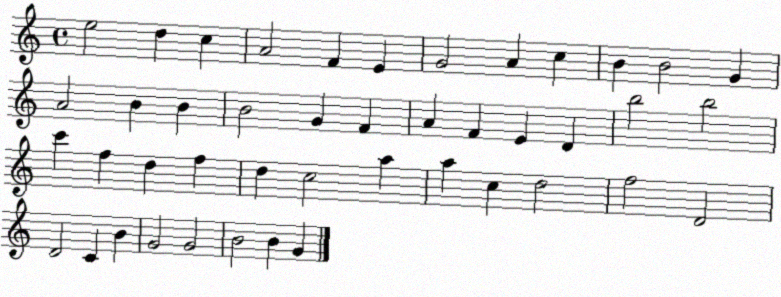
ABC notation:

X:1
T:
M:C
L:1/8
K:C
e4 d2 c2 | A4 F2 E2 | G4 A2 c2 | B2 B4 G2 |
A4 B2 B2 | B4 G2 F2 | A2 F2 E2 D2 | b4 b4 |
c'2 f2 d2 f2 | d2 c4 a2 | a2 c2 d4 | f4 D4 |
D4 C2 B2 | G4 G4 | B4 B2 G2 |]